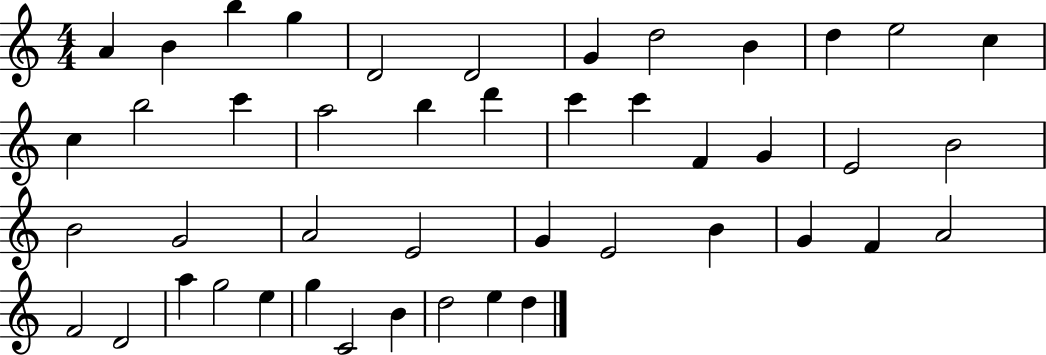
A4/q B4/q B5/q G5/q D4/h D4/h G4/q D5/h B4/q D5/q E5/h C5/q C5/q B5/h C6/q A5/h B5/q D6/q C6/q C6/q F4/q G4/q E4/h B4/h B4/h G4/h A4/h E4/h G4/q E4/h B4/q G4/q F4/q A4/h F4/h D4/h A5/q G5/h E5/q G5/q C4/h B4/q D5/h E5/q D5/q